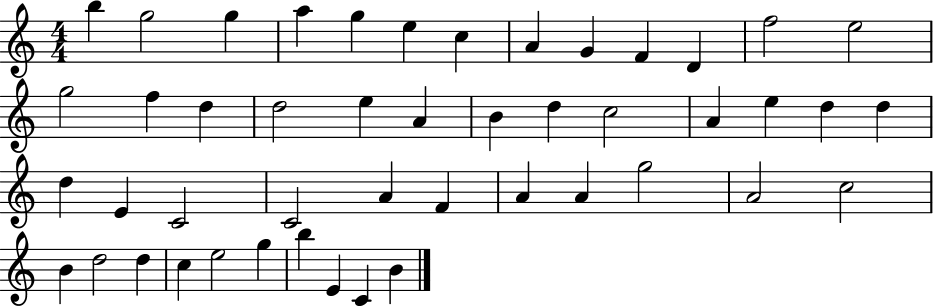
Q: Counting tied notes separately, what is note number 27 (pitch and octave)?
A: D5